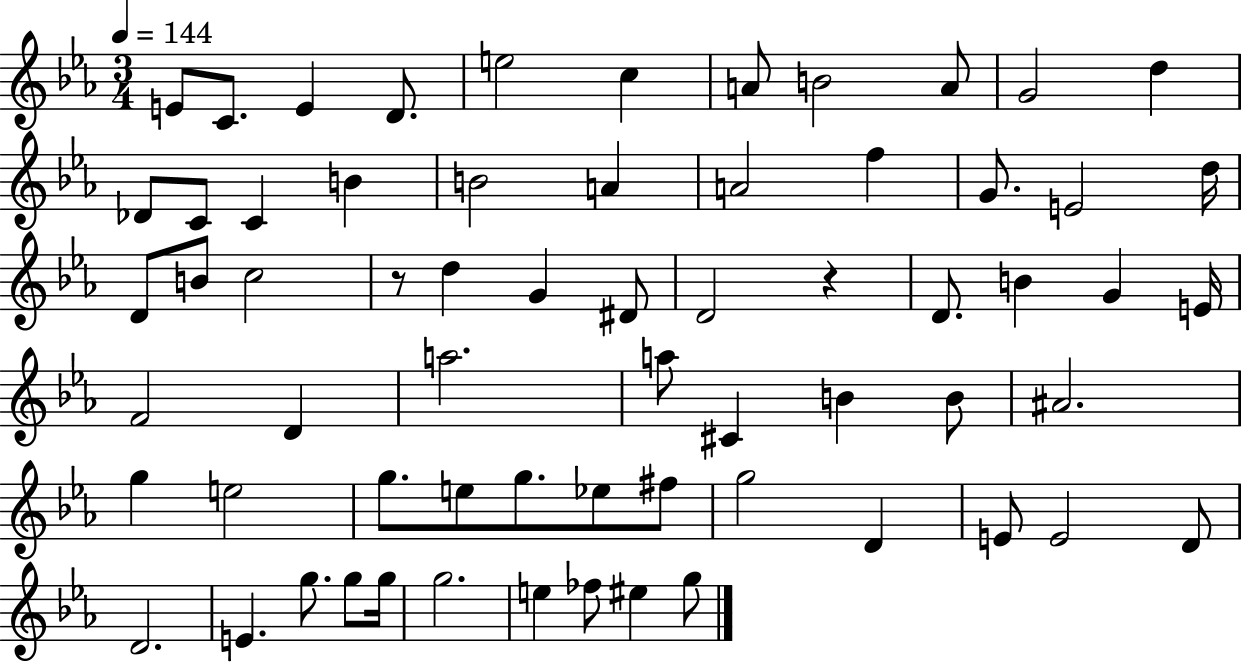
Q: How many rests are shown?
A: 2